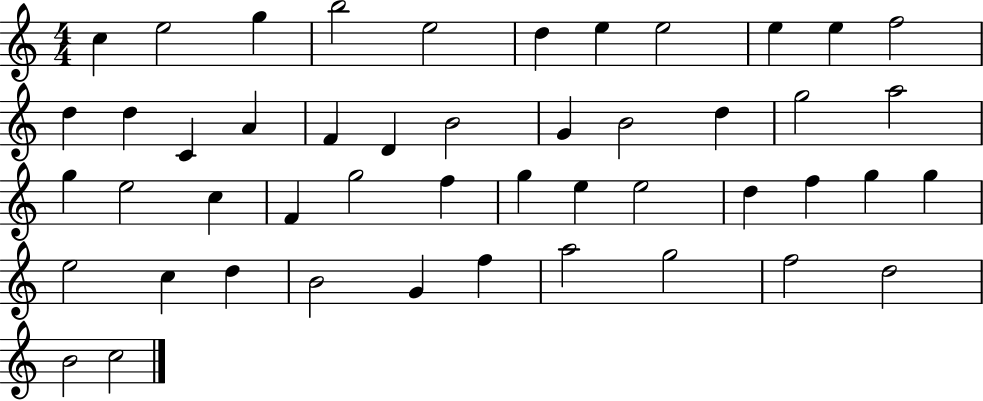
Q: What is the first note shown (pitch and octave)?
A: C5